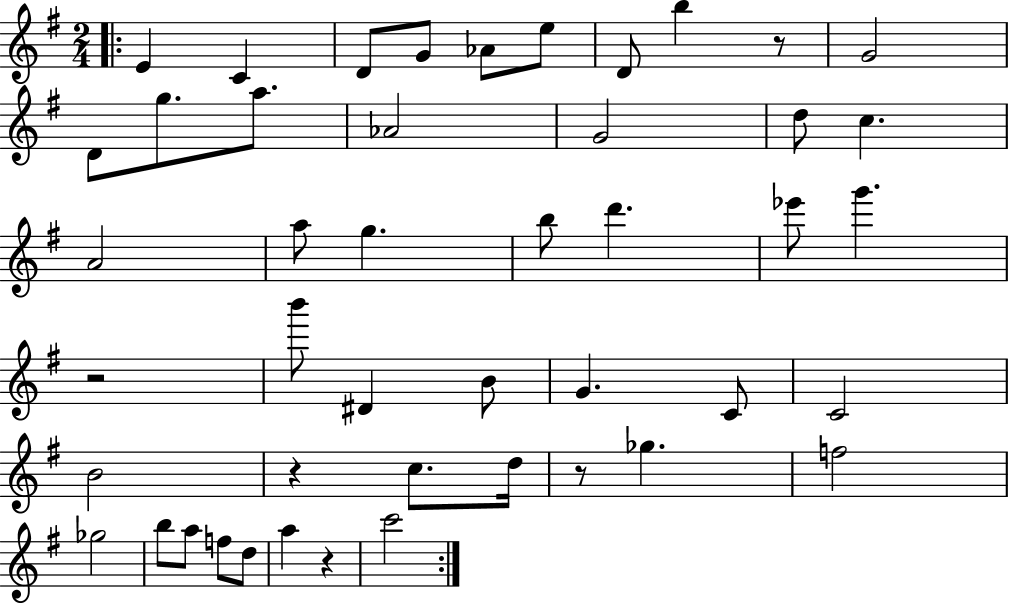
X:1
T:
M:2/4
L:1/8
K:G
|: E2 C2 | D G _A e | D b2 z | G4 |
D g3/2 a3/2 | _A4 | G4 | d c3 |
A4 | a g3 | b d'3 | _e' g'3 |
z4 | b' ^D2 B | G3 C | C4 |
B4 | z2 c3/2 d/2 | z _g3 | =f4 |
_g4 | b a =f d | a2 z2 | c'4 :|